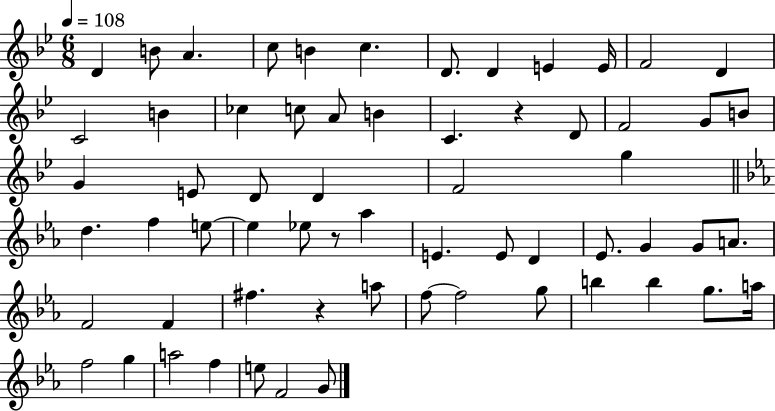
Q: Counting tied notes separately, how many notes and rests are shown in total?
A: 63